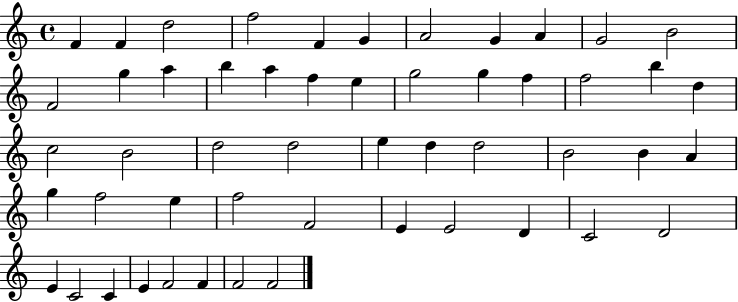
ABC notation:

X:1
T:
M:C
L:1/8
K:C
F2 F2 d4 | f4 F2 G2 | A4 G2 A2 | G4 B4 |
F4 g2 a2 | b2 a2 f2 e2 | g4 g2 f2 | f4 b2 d2 |
c4 B4 | d4 d4 | e2 d2 d4 | B4 B2 A2 |
g2 f4 e2 | f4 F4 | E2 E4 D2 | C4 D4 |
E2 C4 C2 | E2 F4 F2 | F4 F4 |]